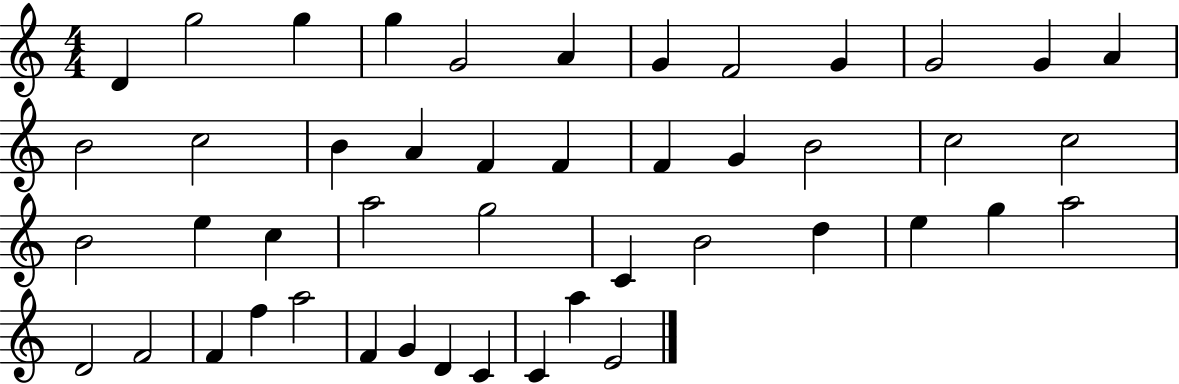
{
  \clef treble
  \numericTimeSignature
  \time 4/4
  \key c \major
  d'4 g''2 g''4 | g''4 g'2 a'4 | g'4 f'2 g'4 | g'2 g'4 a'4 | \break b'2 c''2 | b'4 a'4 f'4 f'4 | f'4 g'4 b'2 | c''2 c''2 | \break b'2 e''4 c''4 | a''2 g''2 | c'4 b'2 d''4 | e''4 g''4 a''2 | \break d'2 f'2 | f'4 f''4 a''2 | f'4 g'4 d'4 c'4 | c'4 a''4 e'2 | \break \bar "|."
}